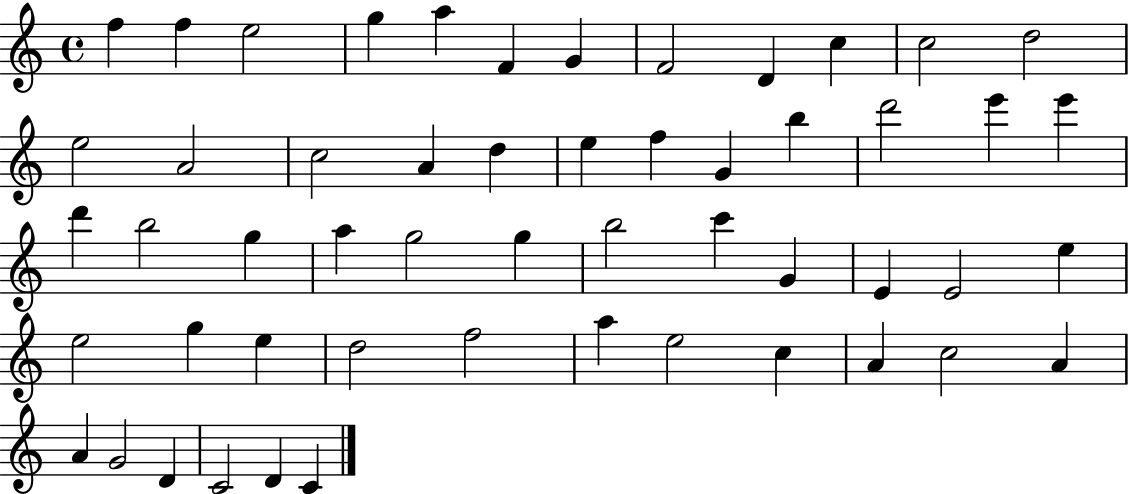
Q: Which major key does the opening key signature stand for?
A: C major